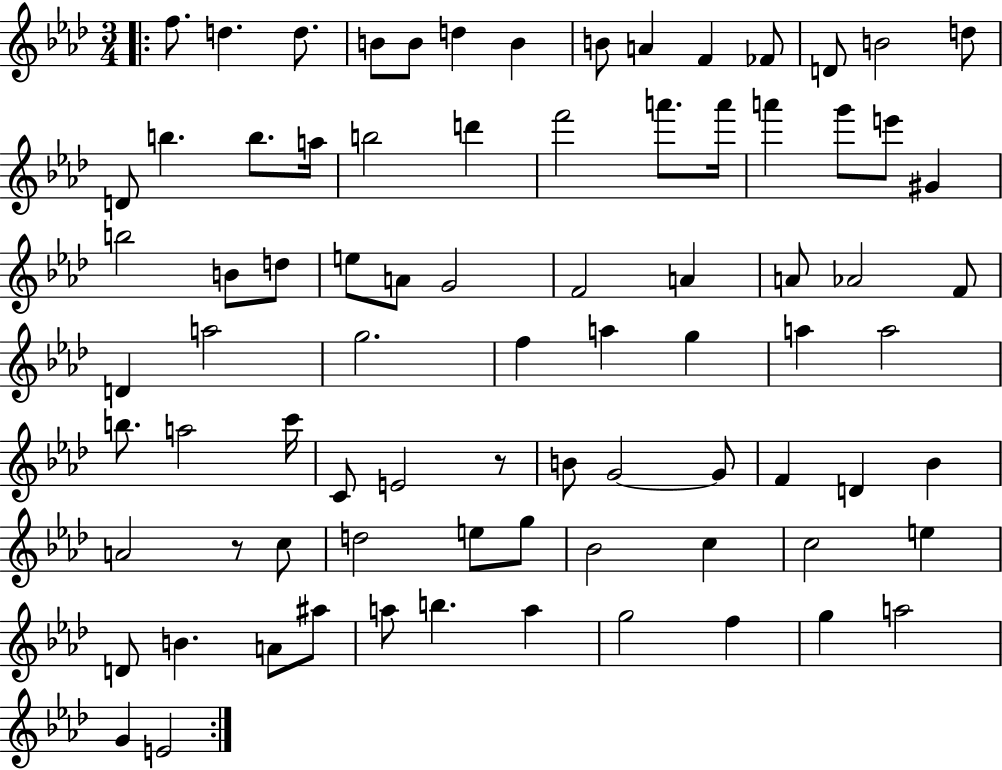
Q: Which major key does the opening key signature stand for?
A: Ab major